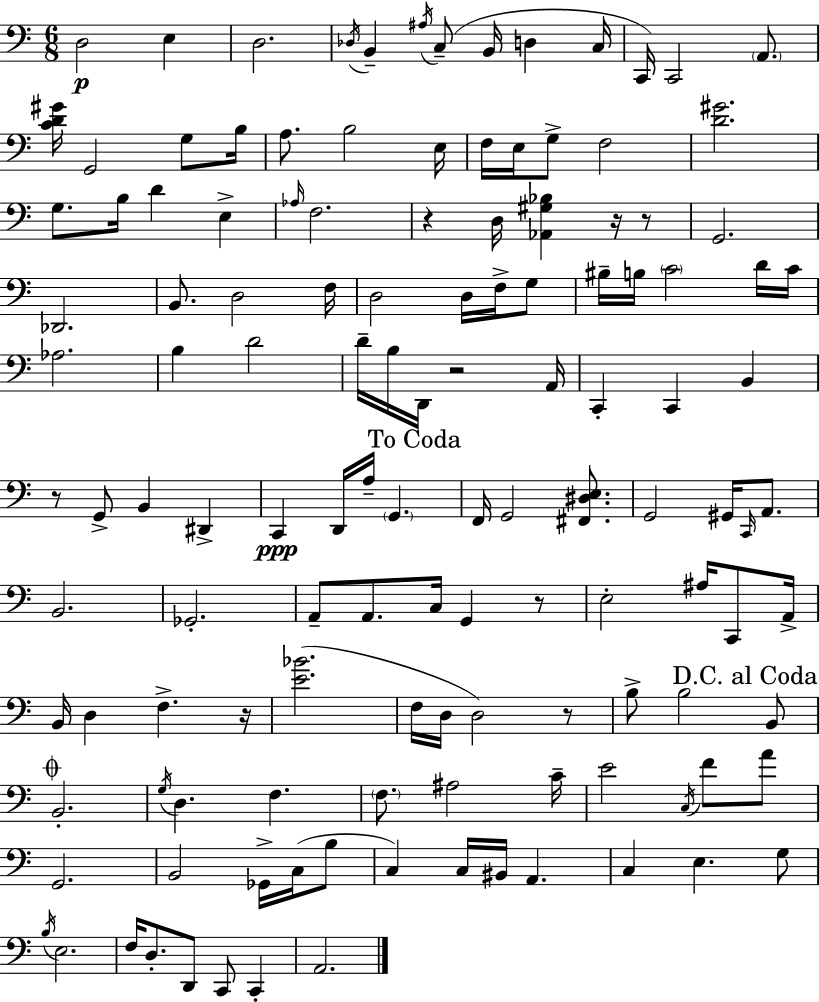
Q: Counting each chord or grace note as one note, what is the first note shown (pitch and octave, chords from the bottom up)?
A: D3